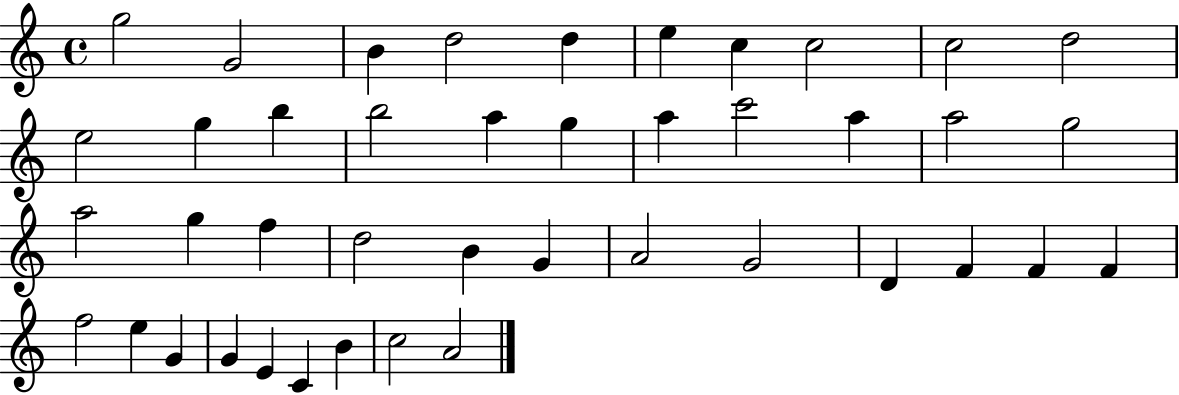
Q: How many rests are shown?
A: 0